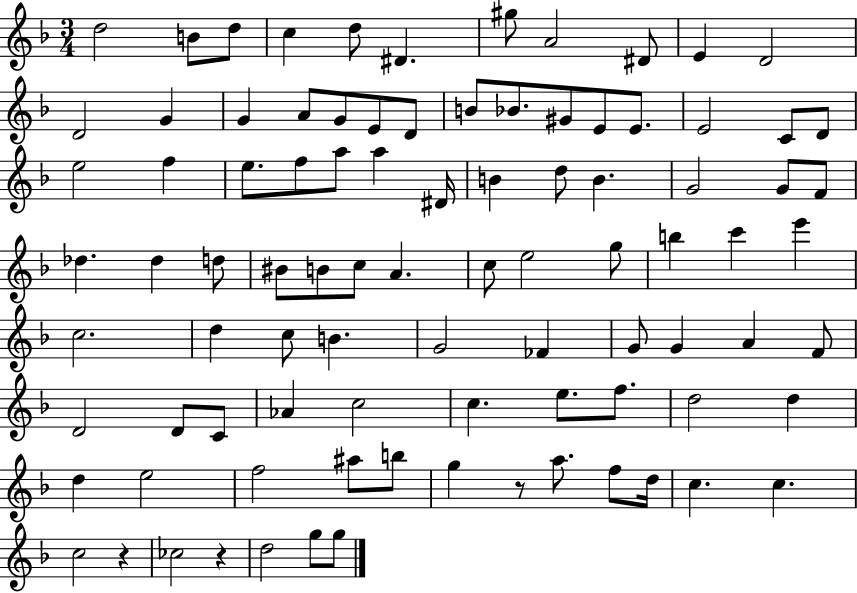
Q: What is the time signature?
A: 3/4